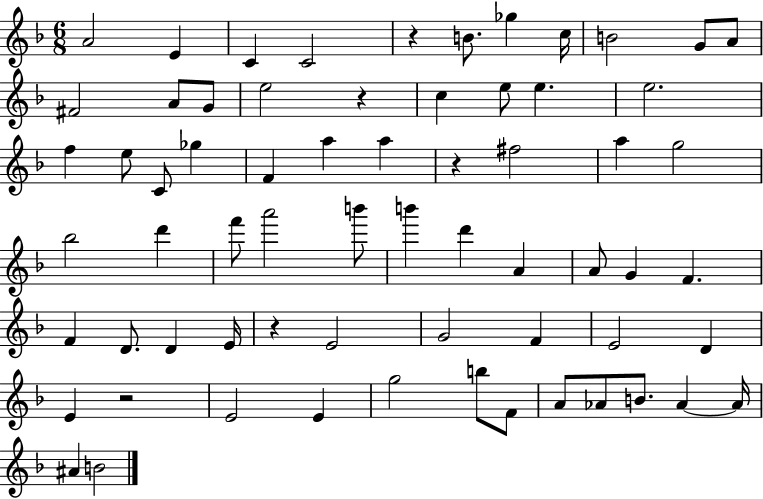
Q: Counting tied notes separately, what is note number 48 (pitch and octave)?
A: D4